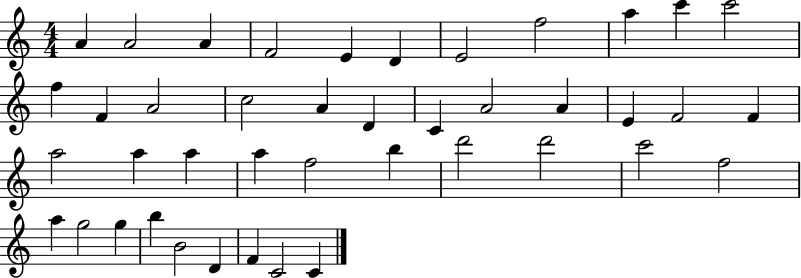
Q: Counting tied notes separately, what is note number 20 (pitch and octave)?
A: A4